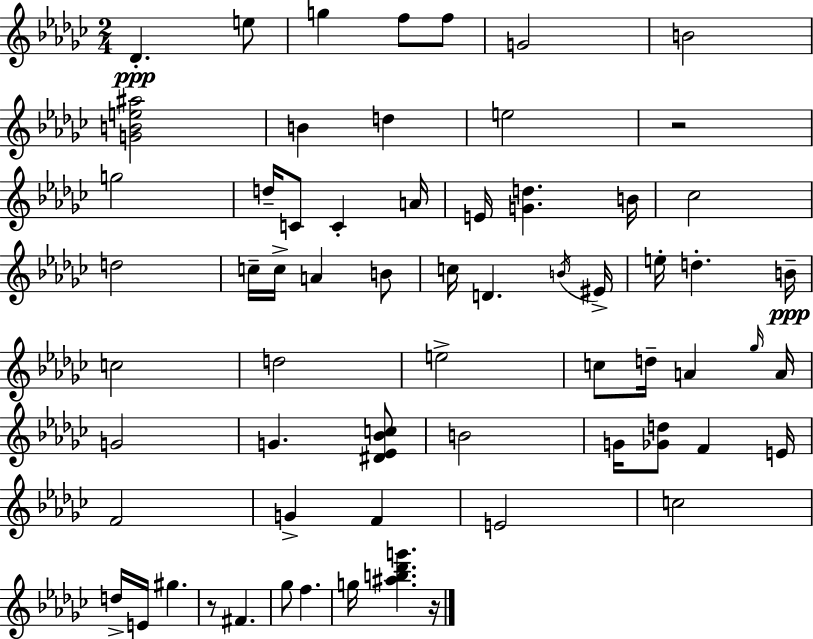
{
  \clef treble
  \numericTimeSignature
  \time 2/4
  \key ees \minor
  des'4.-.\ppp e''8 | g''4 f''8 f''8 | g'2 | b'2 | \break <g' b' e'' ais''>2 | b'4 d''4 | e''2 | r2 | \break g''2 | d''16-- c'8 c'4-. a'16 | e'16 <g' d''>4. b'16 | ces''2 | \break d''2 | c''16-- c''16-> a'4 b'8 | c''16 d'4. \acciaccatura { b'16 } eis'16-> | e''16-. d''4.-. b'16--\ppp | \break c''2 | d''2 | e''2-> | c''8 d''16-- a'4 \grace { ges''16 } a'16 | \break g'2 | g'4. <dis' ees' bes' c''>8 | b'2 | g'16 <ges' d''>8 f'4 e'16 | \break f'2 | g'4-> f'4 | e'2 | c''2 | \break d''16-> e'16 gis''4. | r8 fis'4. | ges''8 f''4. | g''16 <ais'' b'' des''' g'''>4. r16 | \break \bar "|."
}